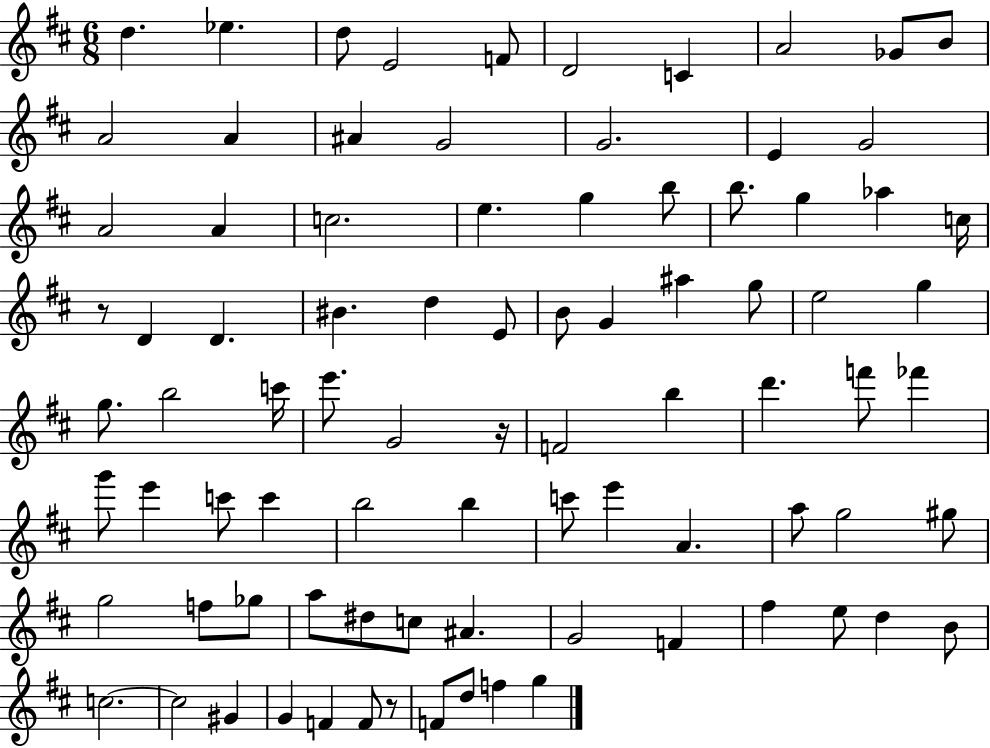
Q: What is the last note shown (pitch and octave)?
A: G5